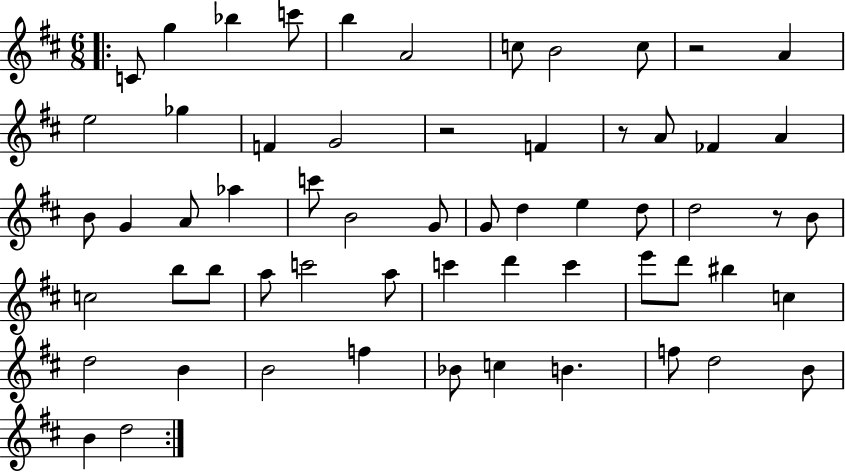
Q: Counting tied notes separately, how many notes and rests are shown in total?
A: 60